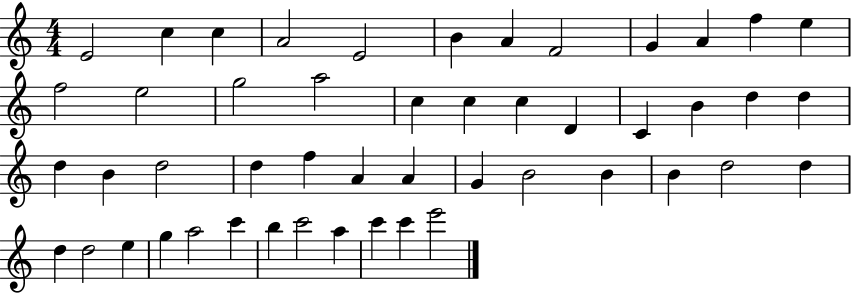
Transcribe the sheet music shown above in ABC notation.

X:1
T:
M:4/4
L:1/8
K:C
E4 c2 c2 | A4 E4 | B2 A2 F4 | G2 A2 f2 e2 |
f4 e4 | g4 a4 | c2 c2 c2 D2 | C2 B2 d2 d2 |
d2 B2 d4 | d2 f2 A2 A2 | G2 B4 B2 | B2 d4 d2 |
d2 d4 e2 | g2 a4 c'2 | b2 c'4 a2 | c'2 c'2 e'4 |]